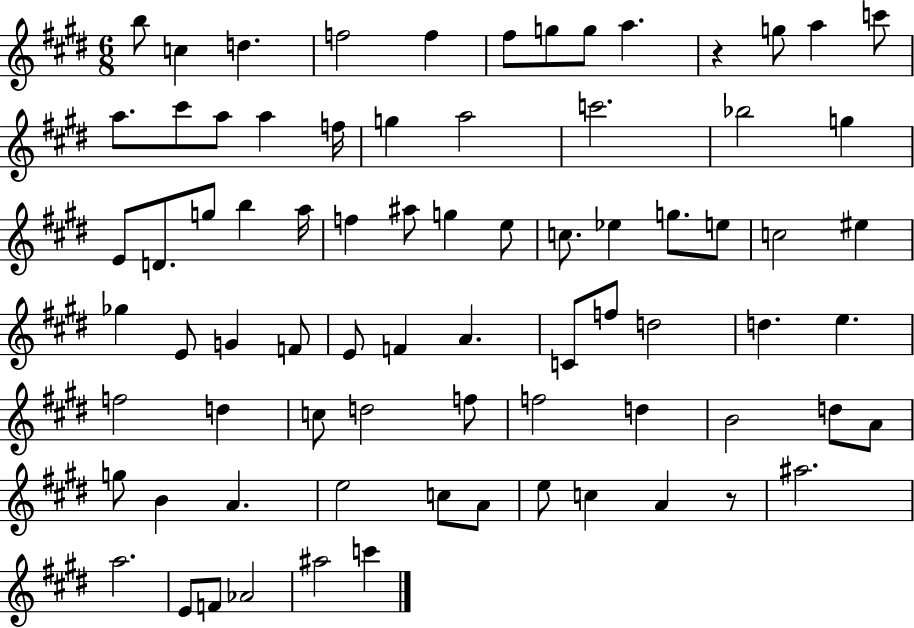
X:1
T:
M:6/8
L:1/8
K:E
b =c2 =d3 | =f4 =f2 | f =g =g a3 | z2 =g a2 =c' |
a3/2 c' a a2 =f/2 | =g2 a4 | =c'6 | _b4 =g2 |
E =D3/2 =g b2 a/2 | =f2 ^a =g2 e | =c3/2 _e2 =g3/2 =e | =c4 ^e2 |
_g2 E =G2 =F | E =F2 A3 | =C =f =d4 | =d3 e3 |
=f4 =d2 | =c =d4 =f | =f4 =d2 | B4 =d A |
=g B2 A3 | e4 =c A | e =c2 A2 z | ^a6 |
a6 | E =F _A4 | ^a4 =c'2 |]